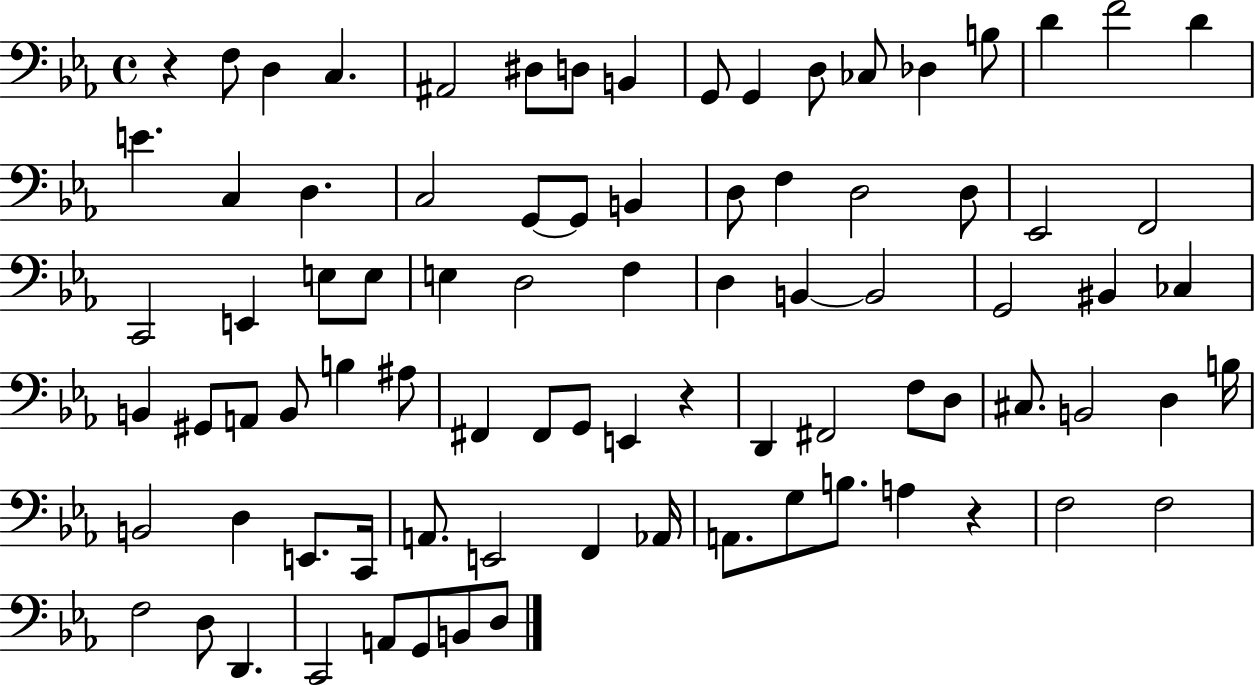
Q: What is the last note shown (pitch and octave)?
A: D3